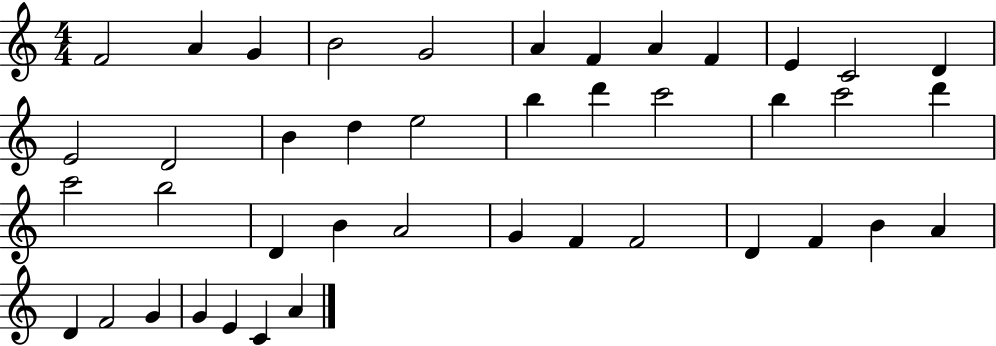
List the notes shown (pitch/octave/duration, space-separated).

F4/h A4/q G4/q B4/h G4/h A4/q F4/q A4/q F4/q E4/q C4/h D4/q E4/h D4/h B4/q D5/q E5/h B5/q D6/q C6/h B5/q C6/h D6/q C6/h B5/h D4/q B4/q A4/h G4/q F4/q F4/h D4/q F4/q B4/q A4/q D4/q F4/h G4/q G4/q E4/q C4/q A4/q